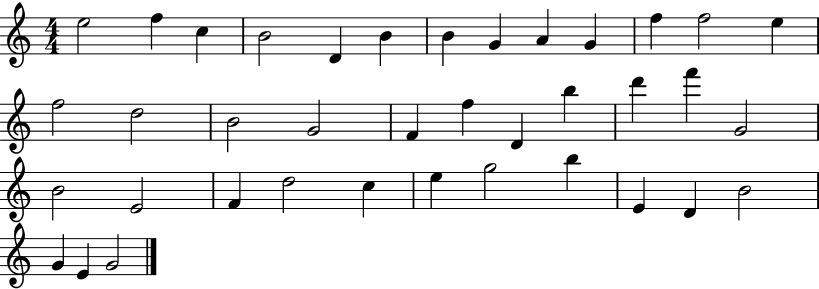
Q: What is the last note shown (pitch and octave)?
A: G4